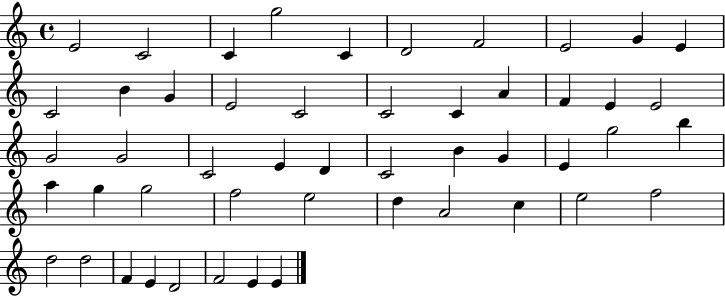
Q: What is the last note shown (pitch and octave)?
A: E4